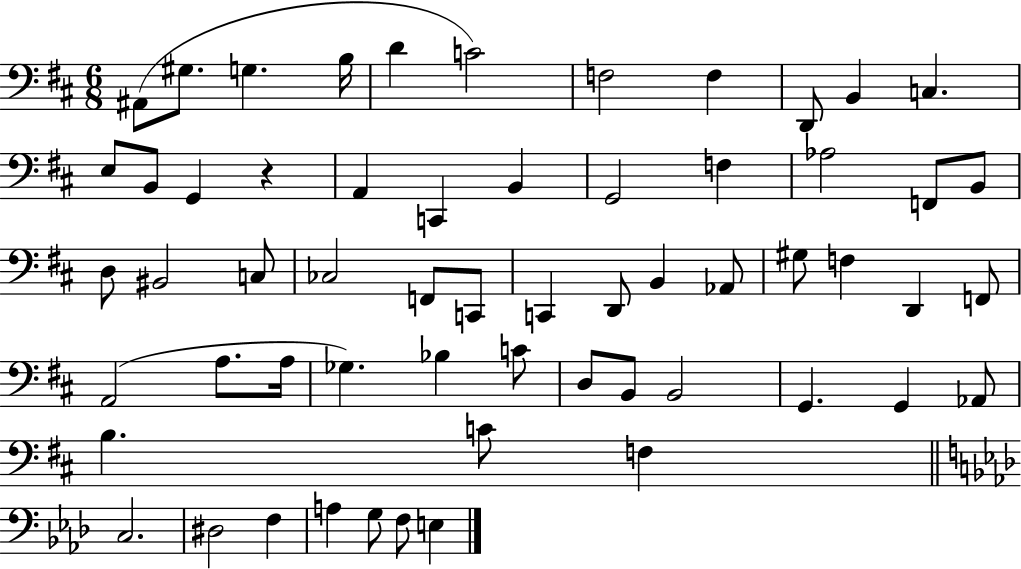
X:1
T:
M:6/8
L:1/8
K:D clef=bass
(^A,, ^G,3/2 =G,3 B,/2 | D2 =C4) | =F,4 =F,2 | D,, B,,2 =C,3 |
E, B,, G,,2 z2 | A,,2 =C,,2 B,,2 | G,,4 =F,2 | _A,4 =F,, B,, |
D, ^B,,4 =C, | _C,4 =F,, =C,, | =C,,2 D,, B,,2 _A,, | ^G, =F,2 D,,2 =F,, |
(A,,4 A,3/2 A,/2 | _G,3) _B,2 =C | D, B,, B,,4 | G,,3 G,,2 _A,, |
B,3 =C =F,2 ||
K:Fm clef=bass
C,6 | ^D,4 F,2 | =A,2 G, F, =E,2 |]